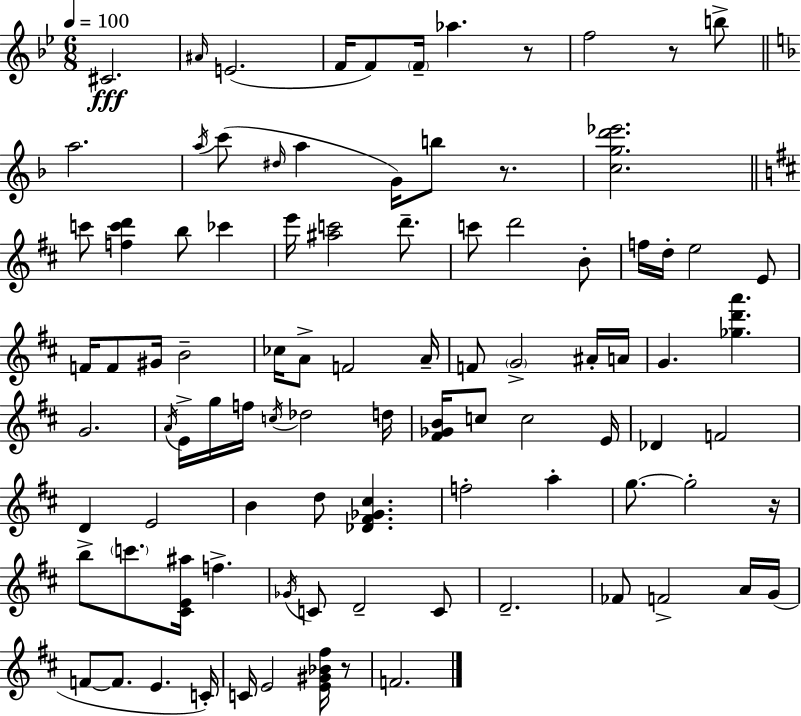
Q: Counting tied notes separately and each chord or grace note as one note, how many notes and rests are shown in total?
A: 94